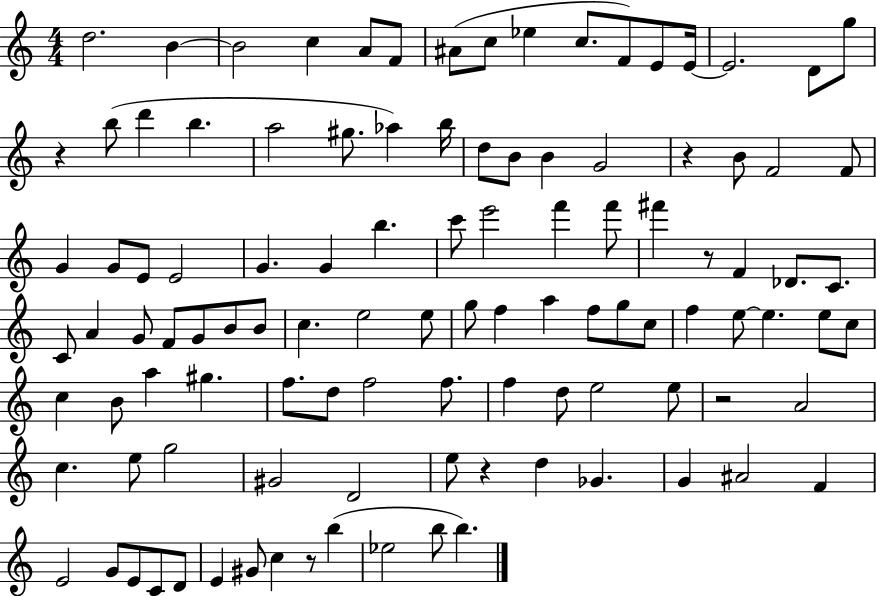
D5/h. B4/q B4/h C5/q A4/e F4/e A#4/e C5/e Eb5/q C5/e. F4/e E4/e E4/s E4/h. D4/e G5/e R/q B5/e D6/q B5/q. A5/h G#5/e. Ab5/q B5/s D5/e B4/e B4/q G4/h R/q B4/e F4/h F4/e G4/q G4/e E4/e E4/h G4/q. G4/q B5/q. C6/e E6/h F6/q F6/e F#6/q R/e F4/q Db4/e. C4/e. C4/e A4/q G4/e F4/e G4/e B4/e B4/e C5/q. E5/h E5/e G5/e F5/q A5/q F5/e G5/e C5/e F5/q E5/e E5/q. E5/e C5/e C5/q B4/e A5/q G#5/q. F5/e. D5/e F5/h F5/e. F5/q D5/e E5/h E5/e R/h A4/h C5/q. E5/e G5/h G#4/h D4/h E5/e R/q D5/q Gb4/q. G4/q A#4/h F4/q E4/h G4/e E4/e C4/e D4/e E4/q G#4/e C5/q R/e B5/q Eb5/h B5/e B5/q.